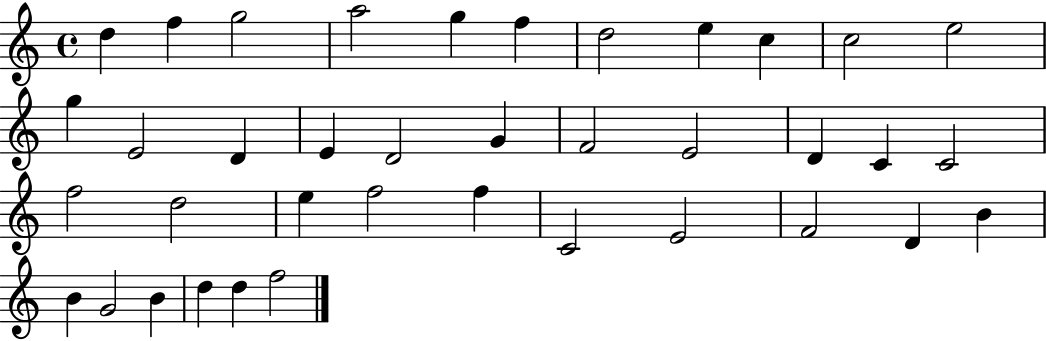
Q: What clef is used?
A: treble